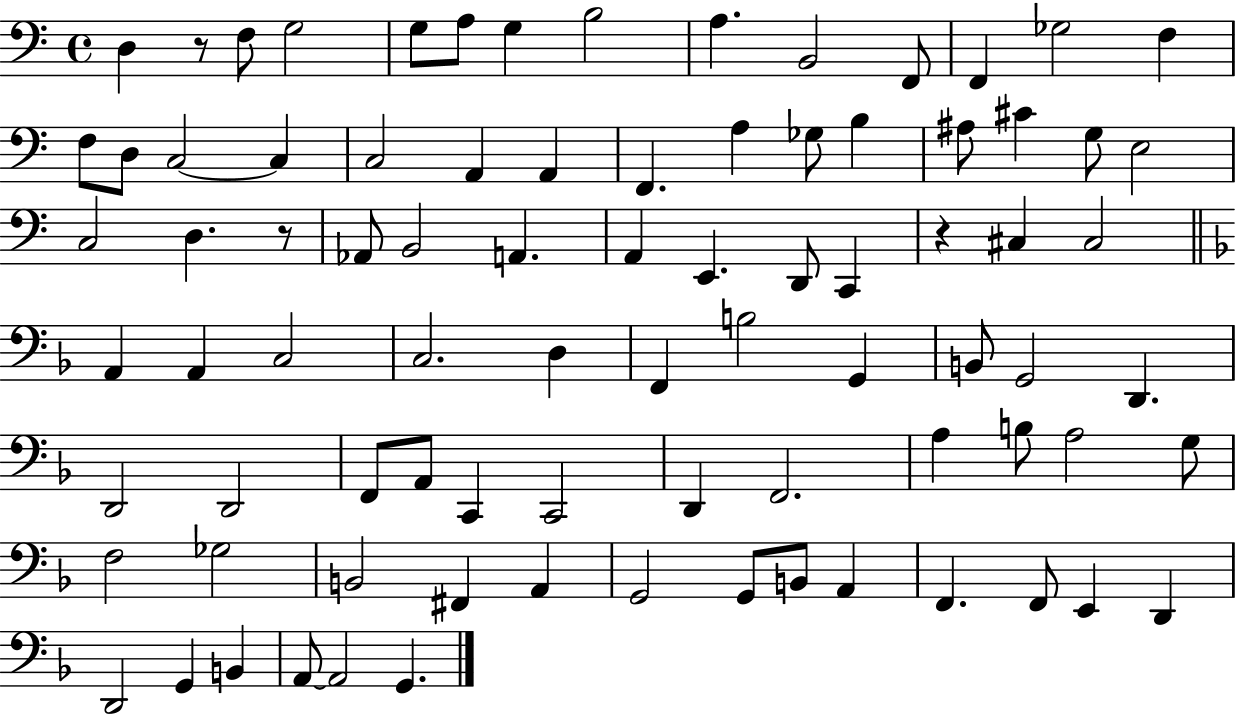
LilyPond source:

{
  \clef bass
  \time 4/4
  \defaultTimeSignature
  \key c \major
  d4 r8 f8 g2 | g8 a8 g4 b2 | a4. b,2 f,8 | f,4 ges2 f4 | \break f8 d8 c2~ c4 | c2 a,4 a,4 | f,4. a4 ges8 b4 | ais8 cis'4 g8 e2 | \break c2 d4. r8 | aes,8 b,2 a,4. | a,4 e,4. d,8 c,4 | r4 cis4 cis2 | \break \bar "||" \break \key f \major a,4 a,4 c2 | c2. d4 | f,4 b2 g,4 | b,8 g,2 d,4. | \break d,2 d,2 | f,8 a,8 c,4 c,2 | d,4 f,2. | a4 b8 a2 g8 | \break f2 ges2 | b,2 fis,4 a,4 | g,2 g,8 b,8 a,4 | f,4. f,8 e,4 d,4 | \break d,2 g,4 b,4 | a,8~ a,2 g,4. | \bar "|."
}